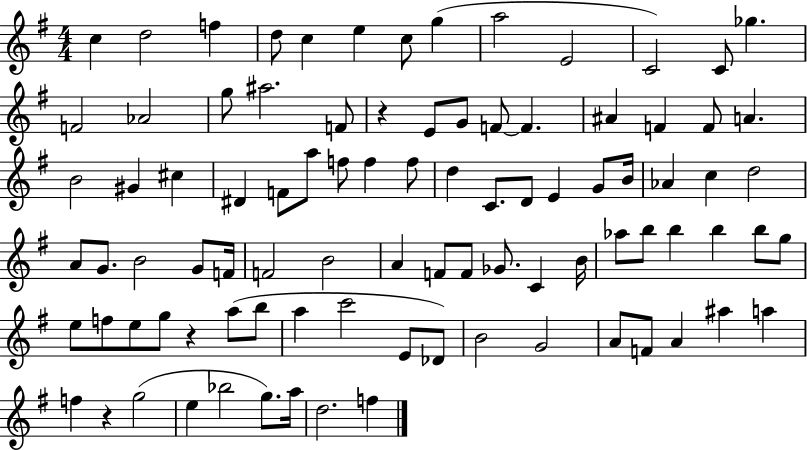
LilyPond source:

{
  \clef treble
  \numericTimeSignature
  \time 4/4
  \key g \major
  c''4 d''2 f''4 | d''8 c''4 e''4 c''8 g''4( | a''2 e'2 | c'2) c'8 ges''4. | \break f'2 aes'2 | g''8 ais''2. f'8 | r4 e'8 g'8 f'8~ f'4. | ais'4 f'4 f'8 a'4. | \break b'2 gis'4 cis''4 | dis'4 f'8 a''8 f''8 f''4 f''8 | d''4 c'8. d'8 e'4 g'8 b'16 | aes'4 c''4 d''2 | \break a'8 g'8. b'2 g'8 f'16 | f'2 b'2 | a'4 f'8 f'8 ges'8. c'4 b'16 | aes''8 b''8 b''4 b''4 b''8 g''8 | \break e''8 f''8 e''8 g''8 r4 a''8( b''8 | a''4 c'''2 e'8 des'8) | b'2 g'2 | a'8 f'8 a'4 ais''4 a''4 | \break f''4 r4 g''2( | e''4 bes''2 g''8.) a''16 | d''2. f''4 | \bar "|."
}